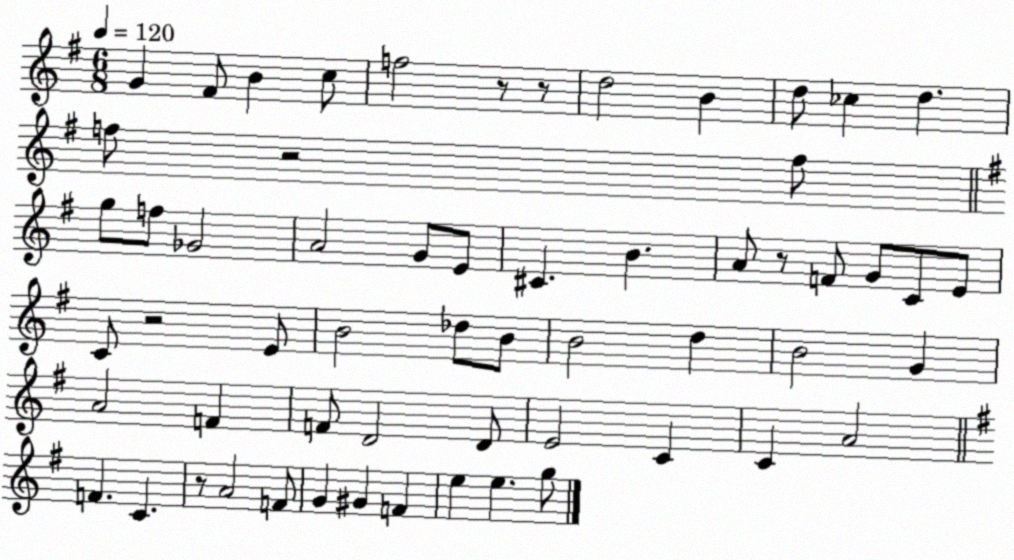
X:1
T:
M:6/8
L:1/8
Q:1/4=120
K:G
G2 F B2 c | =f4 z z | d4 B2 | d _c2 d3 |
=f z4 =f ||
K:G
g =f _G4 | A4 G E | ^C3 B3 | A z =F G C E |
C z4 E | B4 _d B | B4 d2 | B4 G2 |
A4 =F2 | =F D4 D | E4 C2 | C2 A4 ||
K:Em
=F3 C3 | z A4 =F | G2 ^G2 =F2 | e2 e3 g |]